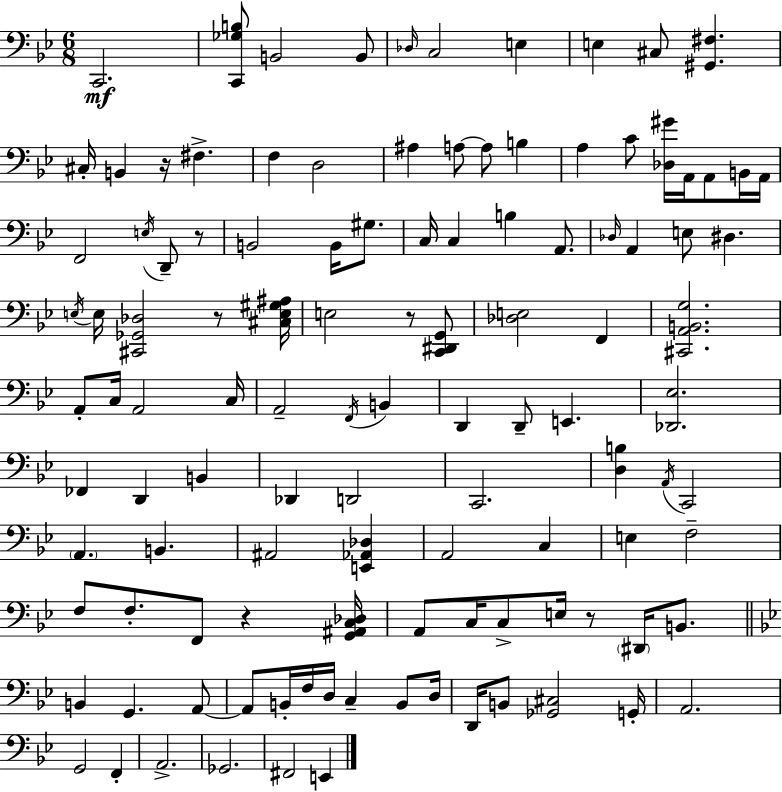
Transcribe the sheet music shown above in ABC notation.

X:1
T:
M:6/8
L:1/8
K:Bb clef=bass
!mf!C,,6 | [C,,_G,=B,] =B,,4 =B,, | {_D,/2} C,4 =E,2 | =E,2 ^C, [^G,,^F,]3 |
.^C,/2 =B,,2 z/2 !accent!^F,3 | F,2 D,4 | ^A,2 =A,- =A, =B,2 | A,2 C [_D,^G]/2 A,,/2 A,, =B,,/2 A,,/2 |
F,,4 {/=E,/2} !tenuto!D,, z | =B,,4 =B,,/2 ^G,3/2 | C,/2 C,2 =B,2 A,,3/2 | {_D,/2} A,,2 =E, ^D,3 |
{/=E,/2} =E,/2 [^C,,_G,,_D,]4 z [^C,=E,^G,^A,]/2 | =E,4 z [C,,^D,,G,,] | [_D,=E,]4 F,,2 | [^C,,A,,=B,,G,]6 |
.A,, C,/2 A,,4 C,/2 | !tenuto!A,,4 {/F,,/2} =B,,2 | D,,2 !tenuto!D,, =E,,3 | [_D,,E,]6 |
_F,,2 D,,2 =B,,2 | _D,,2 =D,,4 | C,,6 | [D,=B,]2 {/A,,/2} C,,4 |
A,,3 =B,,3 | ^A,,4 [=E,,_A,,_D,]2 | A,,4 C,2 | =E,2 !tenuto!F,4 |
F, .F,3/2 F,, z2 [G,,^A,,C,_D,]/2 | A,, C,/2 !accent!C, =E,/2 z ^D,,/2 =B,,3/2 ||
K:Gm clef=bass
=B,,2 G,,3 A,,- | A,, .=B,,/2 F,/2 D,/2 !tenuto!C,2 =B,, D,/2 | D,,/2 =B,, [_G,,^C,]4 .=G,,/2 | A,,6 |
G,,4 .F,,2 | !accent!A,,6 | _G,,6 | ^F,,4 =E,,2 |]